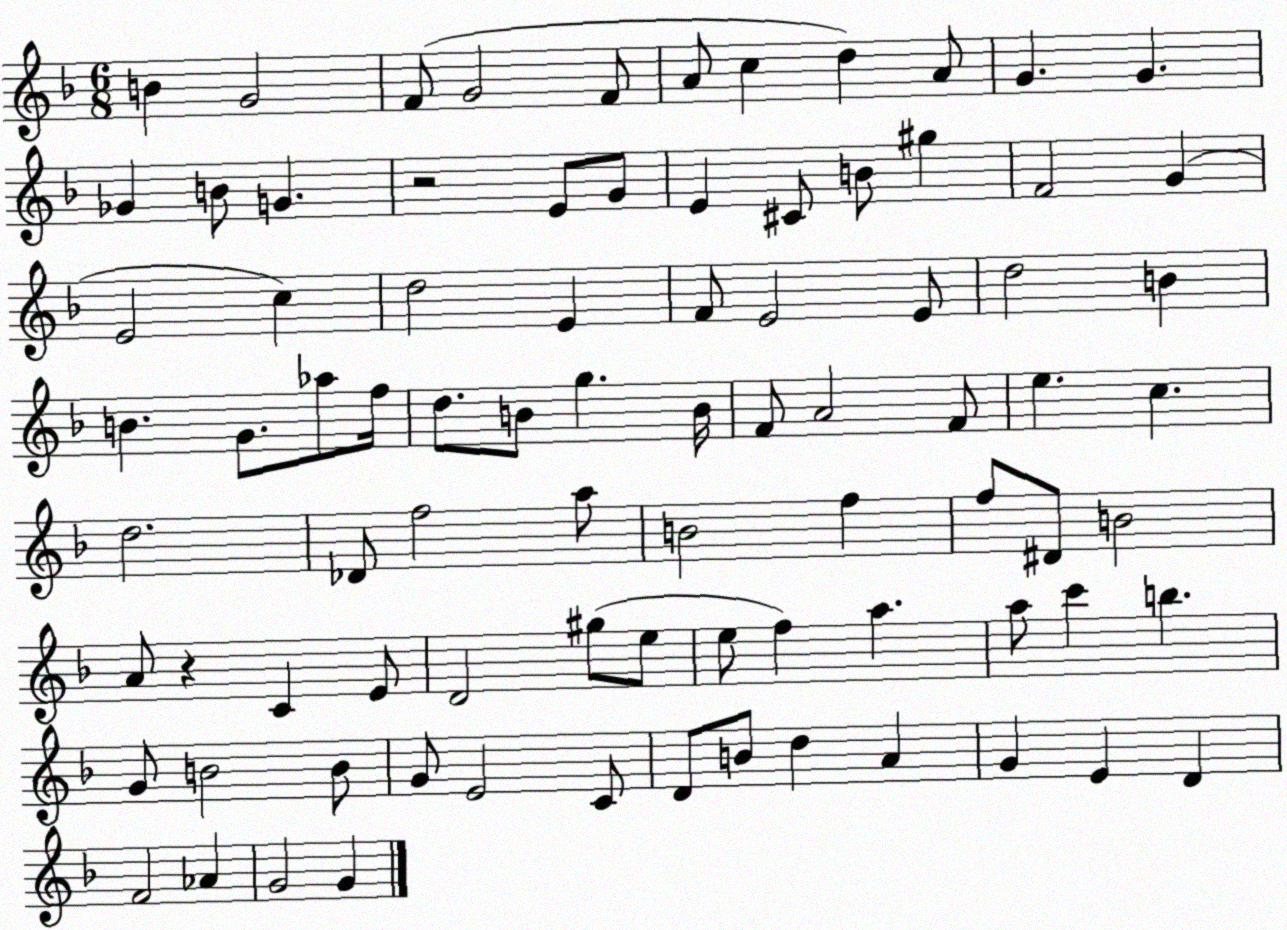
X:1
T:
M:6/8
L:1/8
K:F
=B2 G4 | (F G4 F | A c2 d2) A | G3 G3 |
_G2 =B =G3 | z4 E G | E2 ^C =B ^g2 | F4 (G2 |
E4 c2) | d4 E2 | F E4 E | d4 =B2 |
=B3 G3/2 _a f/2 | d3/2 =B g3 =B/2 | F A4 F | e3 c3 |
d6 | _D f4 a | =B4 f2 | f ^D =B4 |
A z2 C2 E | D4 (^g e | e f2) a3 | a c'2 =b3 |
G =B4 =B | G E4 C | D =B d2 A2 | G2 E2 D2 |
F4 _A2 | G4 G2 |]